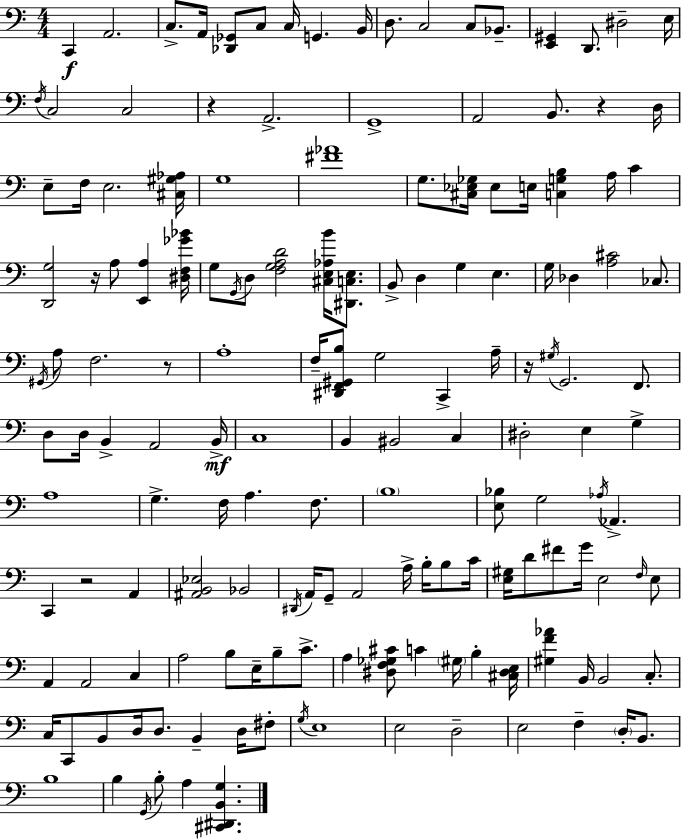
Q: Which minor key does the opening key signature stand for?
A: A minor